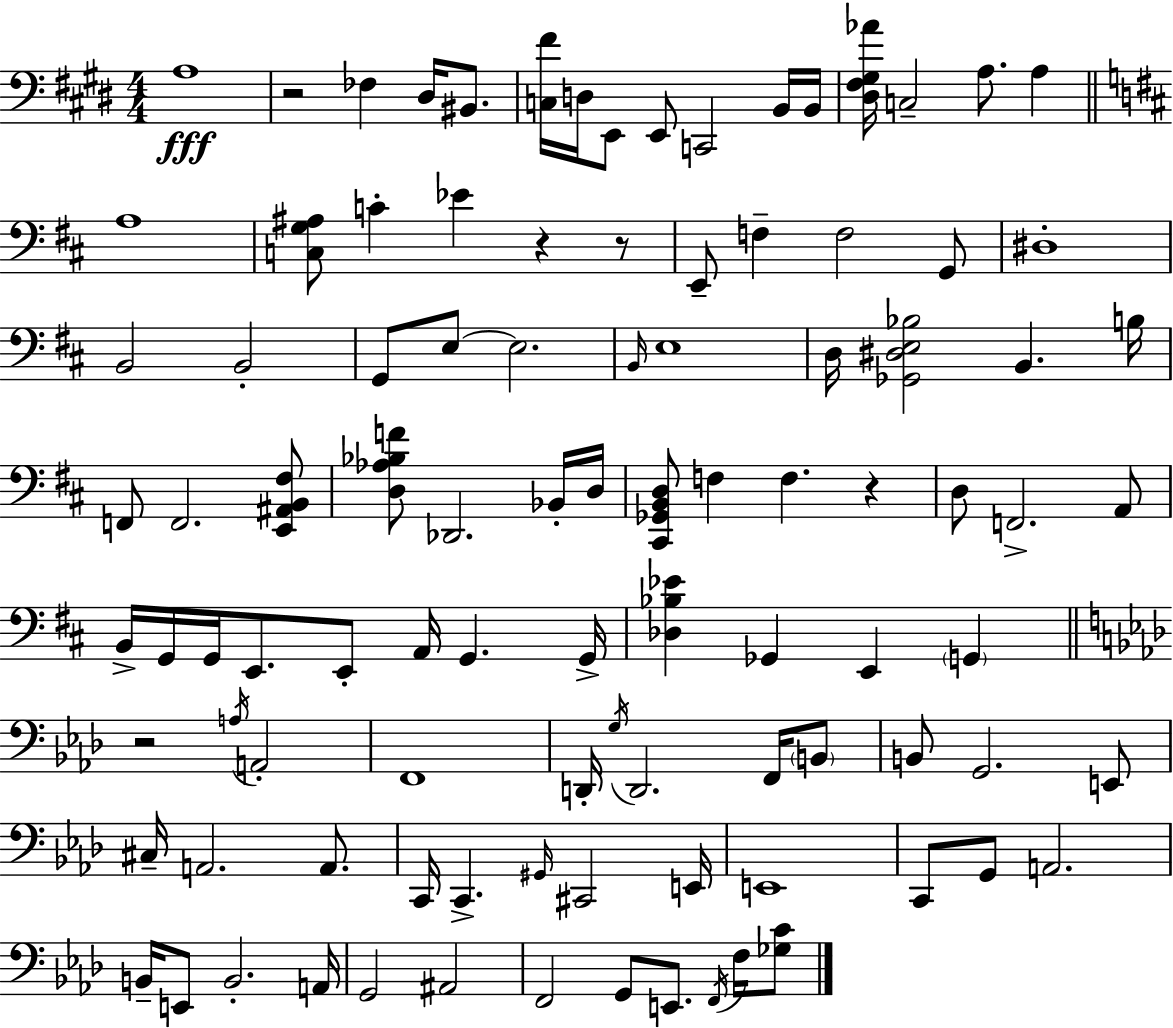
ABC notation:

X:1
T:
M:4/4
L:1/8
K:E clef=bass
!fff!A,8 | z4 _F,2 D,/2 ^B,,3/2 | [=C,F]/2 =D,/2 E,, E,, =C,,4 B,,/2 B,,/2 | [D,F,G,_A]/2 !tenuto!=C,4 =A,3/2 =A,2 ||
K:Bm clef=bass
A,8 | [=C,G,^A,] .=C2 _E2 z2 z | !tenuto!E,, !tenuto!=F,2 =F,4 G,, | .^D,8 |
B,,4 .B,,4 | G,, E,- E,6 | {B,,/2} E,8 | D,/2 [_G,,^D,E,_B,]4 =B,,3 =B,/2 |
=F,, =F,,6 [E,,^A,,B,,^F,] | [D,_A,_B,=F] _D,,6 ._B,,/2 =D,/2 | [C,,_G,,B,,D,] =F,2 =F,3 z2 | D, !accent!=F,,6 A,, |
!accent!B,,/2 G,,/2 G,,/2 E,,3/2 .E,, A,,/2 G,,3 !accent!G,,/2 | [_D,_B,_E]2 _G,,2 =E,,2 =G,,2 ||
K:Fm clef=bass
z4 {/=A,/2} .=A,,4 | F,,8 | .=D,,/2 {/G,/2} =D,,6 F,,/2 =B,, | =B,, G,,6 =E,, |
!tenuto!^C,/2 =A,,6 =A,,3/2 | C,,/2 !accent!C,,3 {^G,,/2} ^C,,4 =E,,/2 | =E,,8 | C,, G,, =A,,6 |
!tenuto!=B,,/2 =E,, .=B,,6 =A,,/2 | G,,4 ^A,,4 | F,,4 G,, =E,,3/2 {/F,,/2} F,/2 [_G,C] |]